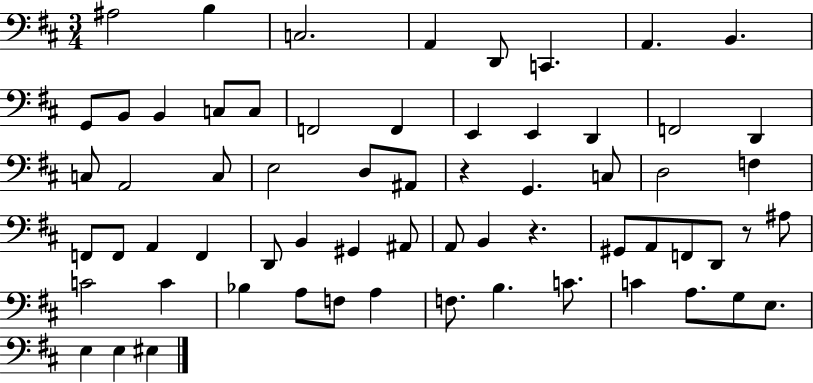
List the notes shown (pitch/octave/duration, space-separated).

A#3/h B3/q C3/h. A2/q D2/e C2/q. A2/q. B2/q. G2/e B2/e B2/q C3/e C3/e F2/h F2/q E2/q E2/q D2/q F2/h D2/q C3/e A2/h C3/e E3/h D3/e A#2/e R/q G2/q. C3/e D3/h F3/q F2/e F2/e A2/q F2/q D2/e B2/q G#2/q A#2/e A2/e B2/q R/q. G#2/e A2/e F2/e D2/e R/e A#3/e C4/h C4/q Bb3/q A3/e F3/e A3/q F3/e. B3/q. C4/e. C4/q A3/e. G3/e E3/e. E3/q E3/q E#3/q